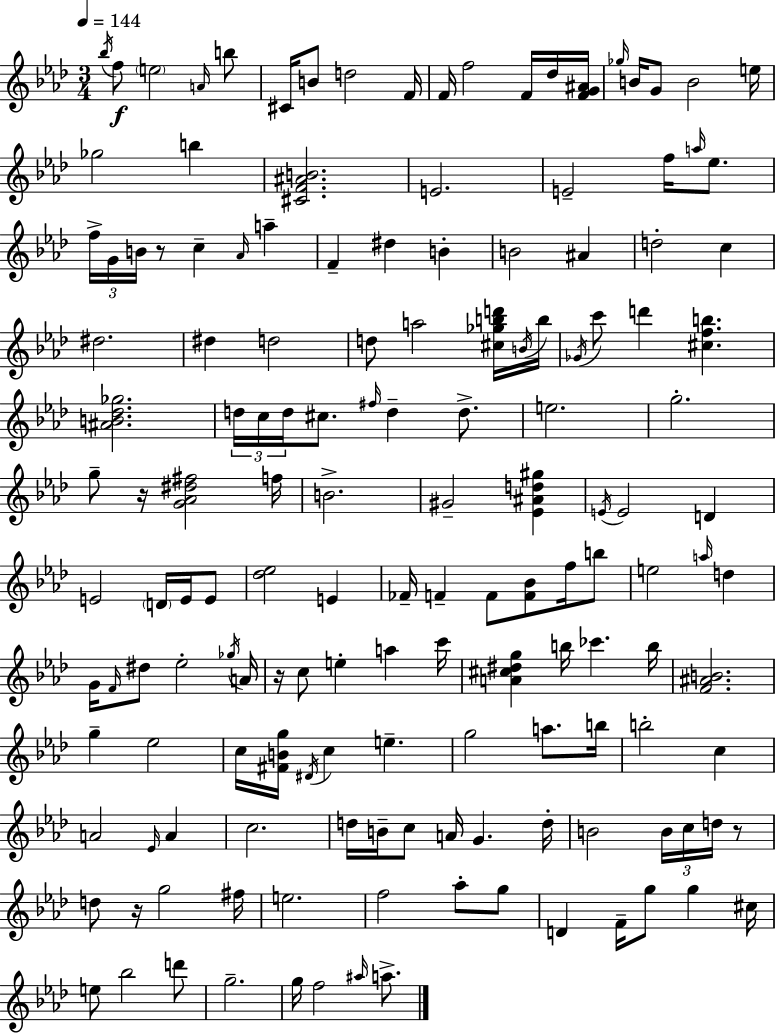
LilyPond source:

{
  \clef treble
  \numericTimeSignature
  \time 3/4
  \key aes \major
  \tempo 4 = 144
  \acciaccatura { bes''16 }\f f''8 \parenthesize e''2 \grace { a'16 } b''8 | cis'16 b'8 d''2 f'16 | f'16 f''2 f'16 des''16 <f' g' ais'>16 | \grace { ges''16 } b'16 g'8 b'2 e''16 | \break ges''2 b''4 | <cis' f' ais' b'>2. | e'2. | e'2-- f''16 \grace { a''16 } ees''8. | \break \tuplet 3/2 { f''16-> g'16 b'16 } r8 c''4-- \grace { aes'16 } a''4-- | f'4-- dis''4 b'4-. | b'2 ais'4 | d''2-. c''4 | \break dis''2. | dis''4 d''2 | d''8 a''2 <cis'' ges'' b'' d'''>16 \acciaccatura { b'16 } b''16 | \acciaccatura { ges'16 } c'''8 d'''4 <cis'' f'' b''>4. | \break <ais' b' des'' ges''>2. | \tuplet 3/2 { d''16 c''16 d''16 } cis''8. \grace { fis''16 } d''4-- d''8.-> | e''2. | g''2.-. | \break g''8-- r16 <g' aes' dis'' fis''>2 f''16 | b'2.-> | gis'2-- <ees' ais' d'' gis''>4 | \acciaccatura { e'16 } e'2 d'4 | \break e'2 \parenthesize d'16 e'16 e'8 | <des'' ees''>2 e'4 | fes'16-- f'4-- f'8 <f' bes'>8 f''16 b''8 | e''2 \grace { a''16 } d''4 | \break g'16 \grace { f'16 } dis''8 ees''2-. \acciaccatura { ges''16 } a'16 | r16 c''8 e''4-. a''4 c'''16 | <a' cis'' dis'' g''>4 b''16 ces'''4. b''16 | <f' ais' b'>2. | \break g''4-- ees''2 | c''16 <fis' b' g''>16 \acciaccatura { dis'16 } c''4 e''4.-- | g''2 a''8. b''16 | b''2-. c''4 | \break a'2 \grace { ees'16 } a'4 | c''2. | d''16 b'16-- c''8 a'16 g'4. d''16-. | b'2 \tuplet 3/2 { b'16 c''16 d''16 } r8 | \break d''8 r16 g''2 fis''16 | e''2. | f''2 aes''8-. g''8 | d'4 f'16-- g''8 g''4 cis''16 | \break e''8 bes''2 d'''8 | g''2.-- | g''16 f''2 \grace { ais''16 } a''8.-> | \bar "|."
}